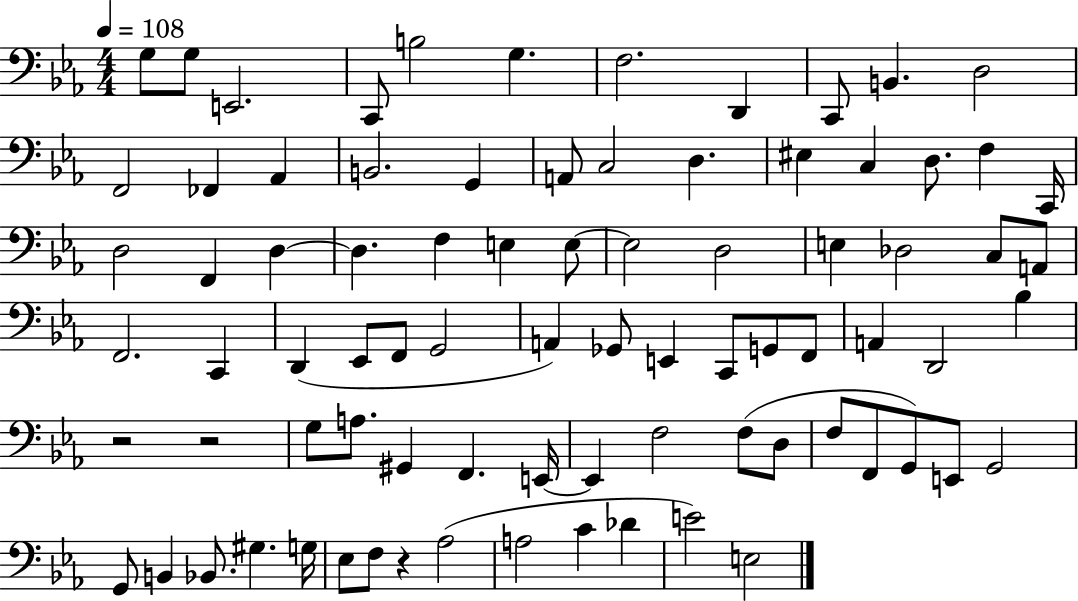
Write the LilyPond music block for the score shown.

{
  \clef bass
  \numericTimeSignature
  \time 4/4
  \key ees \major
  \tempo 4 = 108
  g8 g8 e,2. | c,8 b2 g4. | f2. d,4 | c,8 b,4. d2 | \break f,2 fes,4 aes,4 | b,2. g,4 | a,8 c2 d4. | eis4 c4 d8. f4 c,16 | \break d2 f,4 d4~ | d4. f4 e4 e8~ | e2 d2 | e4 des2 c8 a,8 | \break f,2. c,4 | d,4( ees,8 f,8 g,2 | a,4) ges,8 e,4 c,8 g,8 f,8 | a,4 d,2 bes4 | \break r2 r2 | g8 a8. gis,4 f,4. e,16~ | e,4 f2 f8( d8 | f8 f,8 g,8) e,8 g,2 | \break g,8 b,4 bes,8. gis4. g16 | ees8 f8 r4 aes2( | a2 c'4 des'4 | e'2) e2 | \break \bar "|."
}